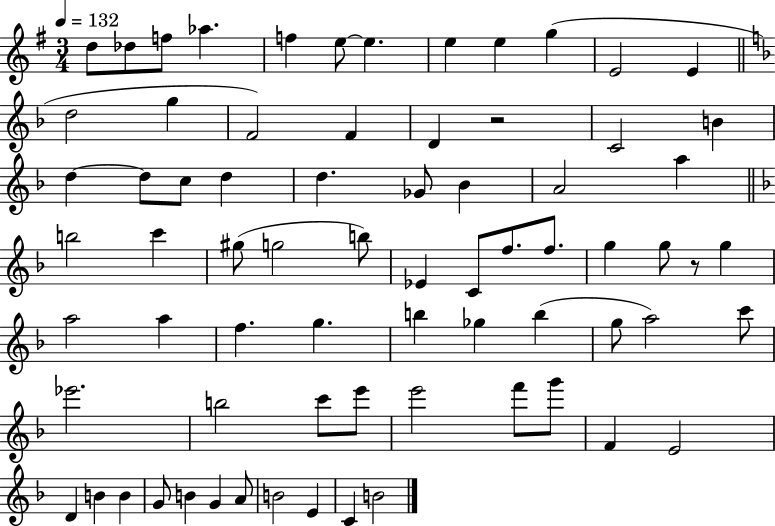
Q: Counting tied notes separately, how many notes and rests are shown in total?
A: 72